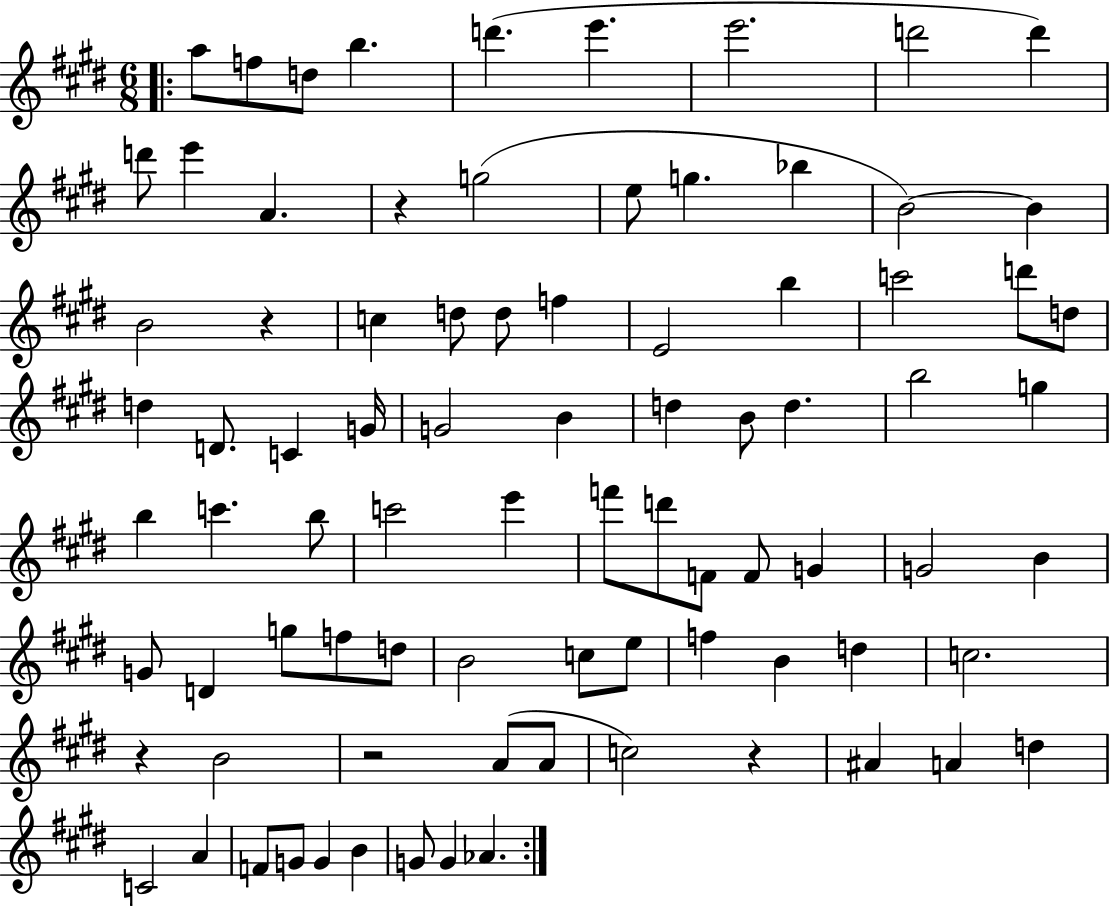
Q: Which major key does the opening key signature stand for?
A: E major